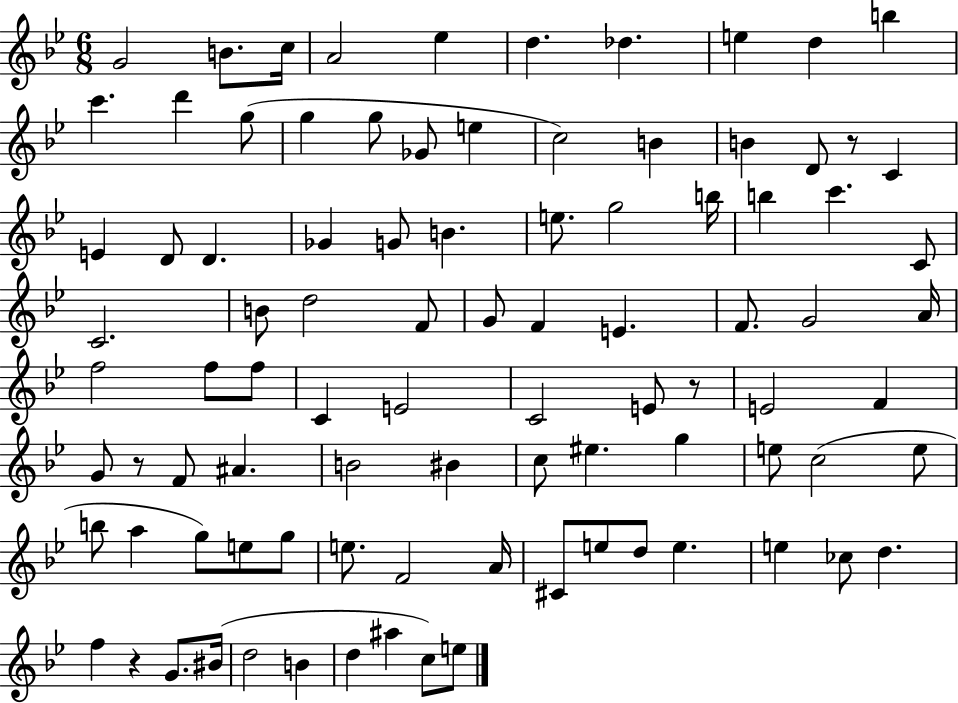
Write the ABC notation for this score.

X:1
T:
M:6/8
L:1/8
K:Bb
G4 =B3/2 c/2 | A4 e2 | d3 _d3 | =e2 d2 =b2 |
c'3 d'2 (g | g2 g _G =e2 | c4) =B2 | =B2 D z C2 |
=E2 D D3 | _G2 =G =B3 | =e3/2 g4 =b/2 | =b2 c'3 C |
C6 | =B d4 F | G F2 =E3 | F3/2 G4 A/2 |
f4 f f | C2 =E4 | C4 =E z | =E4 F2 |
G z F ^A3 | =B4 ^B2 | c ^e3 g2 | =e (c4 =e |
=b a2 g) =e g | =e3/2 F4 A/2 | ^C =e d =e3 | =e2 _c d3 |
f2 z2 G3/2 (^B/2 | d4 =B2 | d2 ^a2 c) =e |]